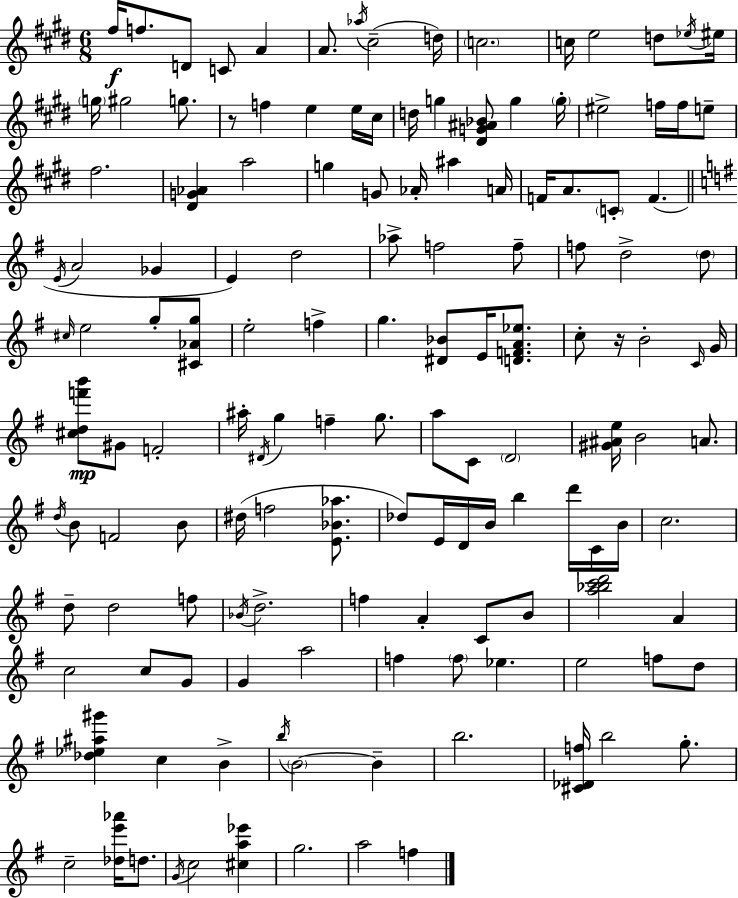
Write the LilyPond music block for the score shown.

{
  \clef treble
  \numericTimeSignature
  \time 6/8
  \key e \major
  fis''16\f f''8. d'8 c'8 a'4 | a'8. \acciaccatura { aes''16 }( cis''2-- d''16) | \parenthesize c''2. | c''16 e''2 d''8 \acciaccatura { ees''16 } eis''16 | \break \parenthesize g''16 gis''2 g''8. | r8 f''4 e''4 e''16 cis''16 | d''16 g''4 <dis' g' ais' bes'>8 g''4 \parenthesize g''16-. | eis''2-> f''16 f''16 e''8-- | \break fis''2. | <dis' g' aes'>4 a''2 | g''4 g'8 aes'16-. ais''4 a'16 | f'16 a'8. \parenthesize c'8-. f'4.( | \break \bar "||" \break \key e \minor \acciaccatura { e'16 } a'2 ges'4 | e'4) d''2 | aes''8-> f''2 f''8-- | f''8 d''2-> \parenthesize d''8 | \break \grace { cis''16 } e''2 g''8-. <cis' aes' g''>8 | e''2-. f''4-> | g''4. <dis' bes'>8 e'16 <d' f' a' ees''>8. | c''8-. r16 b'2-. \grace { c'16 } g'16 | \break <cis'' d'' f''' b'''>8\mp gis'8 f'2-. | ais''16-. \acciaccatura { dis'16 } g''4 f''4-- g''8. | a''8 c'8 \parenthesize d'2 | <gis' ais' e''>16 b'2 a'8. | \break \acciaccatura { d''16 } b'8 f'2 b'8 | dis''16( f''2 <e' bes' aes''>8. | des''8) e'16 d'16 b'16 b''4 d'''16 c'16 b'16 | c''2. | \break d''8-- d''2 f''8 | \acciaccatura { bes'16 } d''2.-> | f''4 a'4-. c'8 b'8 | <a'' bes'' c''' d'''>2 a'4 | \break c''2 c''8 g'8 | g'4 a''2 | f''4 \parenthesize f''8 ees''4. | e''2 f''8 d''8 | \break <des'' ees'' ais'' gis'''>4 c''4 b'4-> | \acciaccatura { b''16 } \parenthesize b'2~ b'4-- | b''2. | <cis' des' f''>16 b''2 g''8.-. | \break c''2-- <des'' e''' aes'''>16 d''8. | \acciaccatura { g'16 } c''2 <cis'' a'' ees'''>4 | g''2. | a''2 f''4 | \break \bar "|."
}